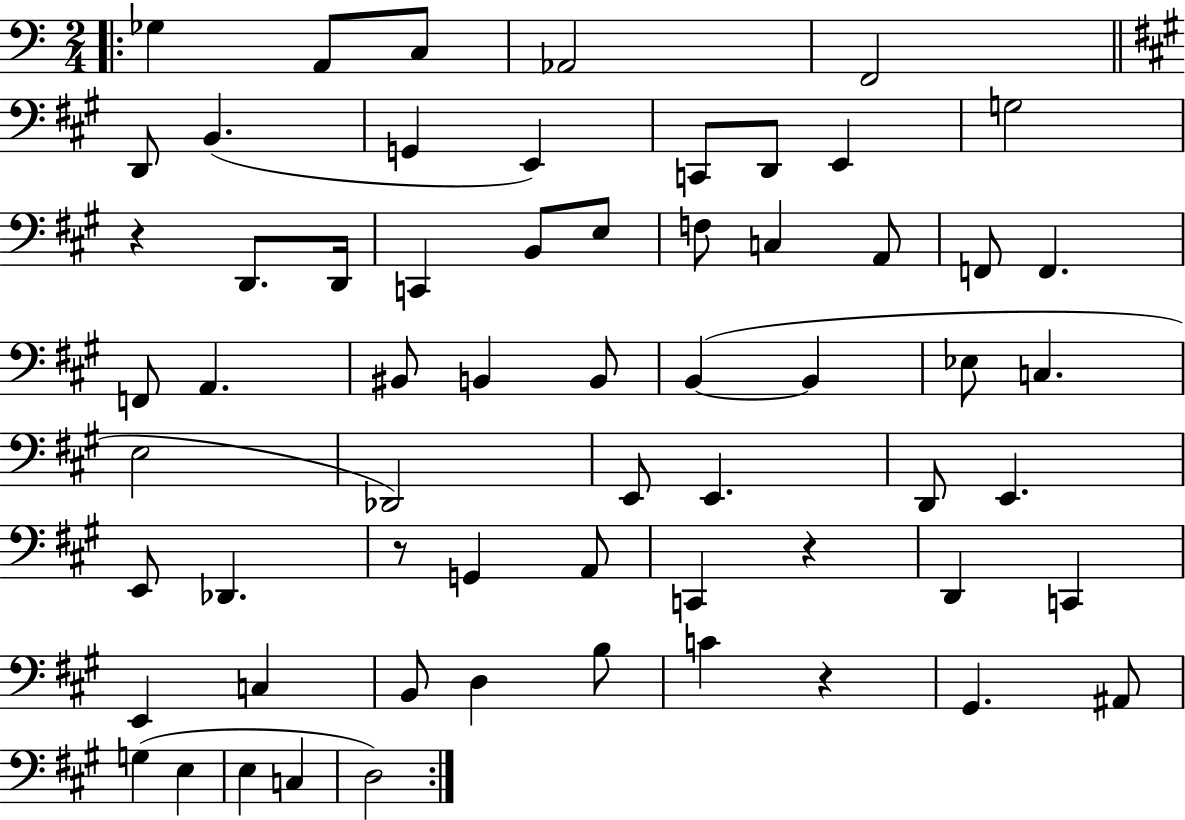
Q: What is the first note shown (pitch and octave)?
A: Gb3